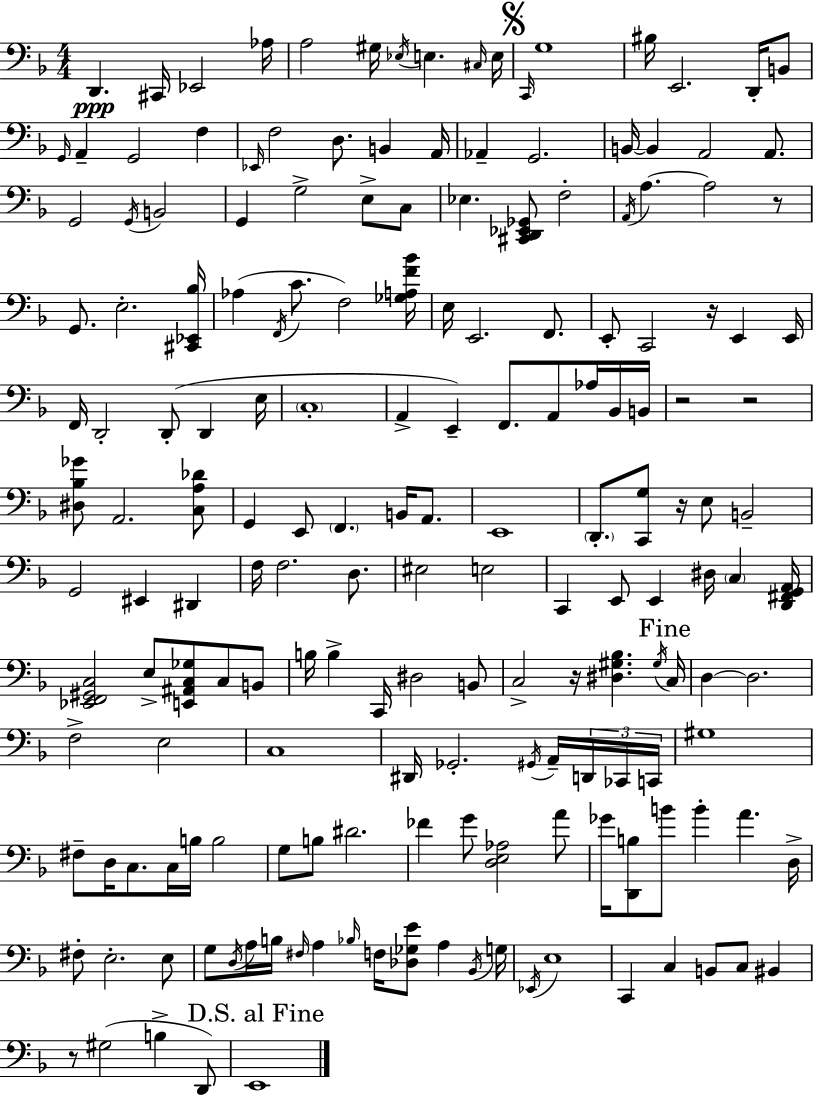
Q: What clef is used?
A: bass